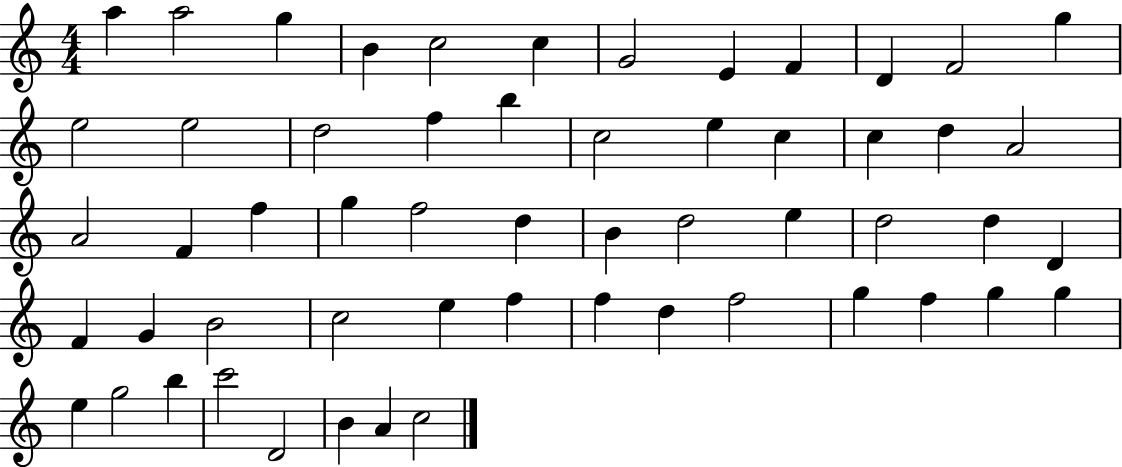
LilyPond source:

{
  \clef treble
  \numericTimeSignature
  \time 4/4
  \key c \major
  a''4 a''2 g''4 | b'4 c''2 c''4 | g'2 e'4 f'4 | d'4 f'2 g''4 | \break e''2 e''2 | d''2 f''4 b''4 | c''2 e''4 c''4 | c''4 d''4 a'2 | \break a'2 f'4 f''4 | g''4 f''2 d''4 | b'4 d''2 e''4 | d''2 d''4 d'4 | \break f'4 g'4 b'2 | c''2 e''4 f''4 | f''4 d''4 f''2 | g''4 f''4 g''4 g''4 | \break e''4 g''2 b''4 | c'''2 d'2 | b'4 a'4 c''2 | \bar "|."
}